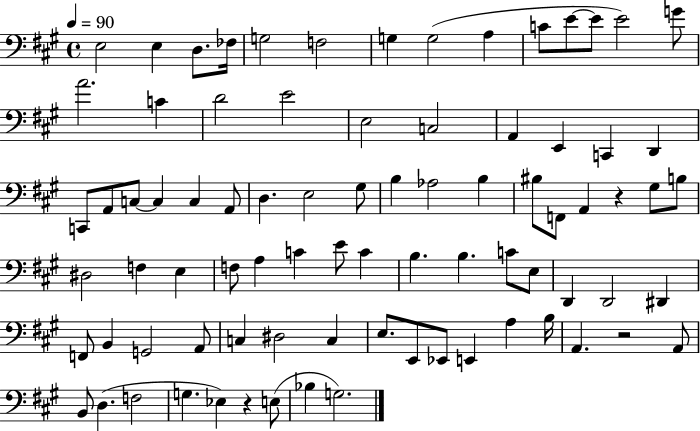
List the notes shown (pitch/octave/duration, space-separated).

E3/h E3/q D3/e. Fb3/s G3/h F3/h G3/q G3/h A3/q C4/e E4/e E4/e E4/h G4/e A4/h. C4/q D4/h E4/h E3/h C3/h A2/q E2/q C2/q D2/q C2/e A2/e C3/e C3/q C3/q A2/e D3/q. E3/h G#3/e B3/q Ab3/h B3/q B#3/e F2/e A2/q R/q G#3/e B3/e D#3/h F3/q E3/q F3/e A3/q C4/q E4/e C4/q B3/q. B3/q. C4/e E3/e D2/q D2/h D#2/q F2/e B2/q G2/h A2/e C3/q D#3/h C3/q E3/e. E2/e Eb2/e E2/q A3/q B3/s A2/q. R/h A2/e B2/e D3/q. F3/h G3/q. Eb3/q R/q E3/e Bb3/q G3/h.